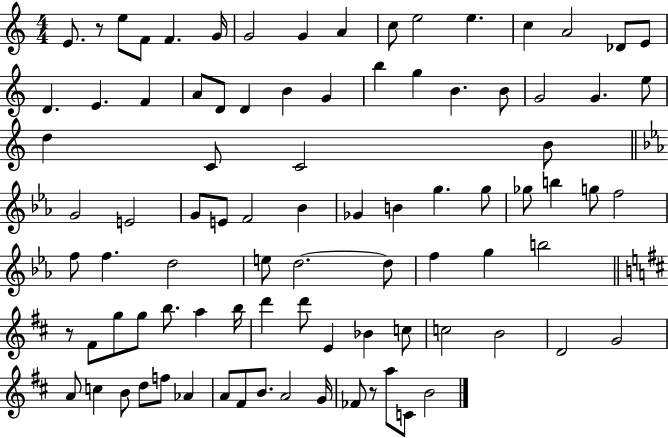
X:1
T:
M:4/4
L:1/8
K:C
E3/2 z e F F3 G/2 | G4 G2 A2 | c e4 e3 | c2 A4 _D E |
D3 E3 F2 | A D D2 B2 G2 | b2 g2 B3 B | G4 G3 e |
d2 C C4 B ||
K:Cm
G4 =E4 | G =E F4 B2 | _G2 =B2 =g3 =g | _g =b2 =g f4 |
f f3 d4 | =e d6- d | f2 g2 =b4 ||
K:Bm
z F g g b3/2 a2 b/2 | d'2 d' E2 _B2 =c | =c4 B4 | D4 G4 |
A =c2 B d =f _A2 | A F B3/2 A4 G/2 | _F z a =C B4 |]